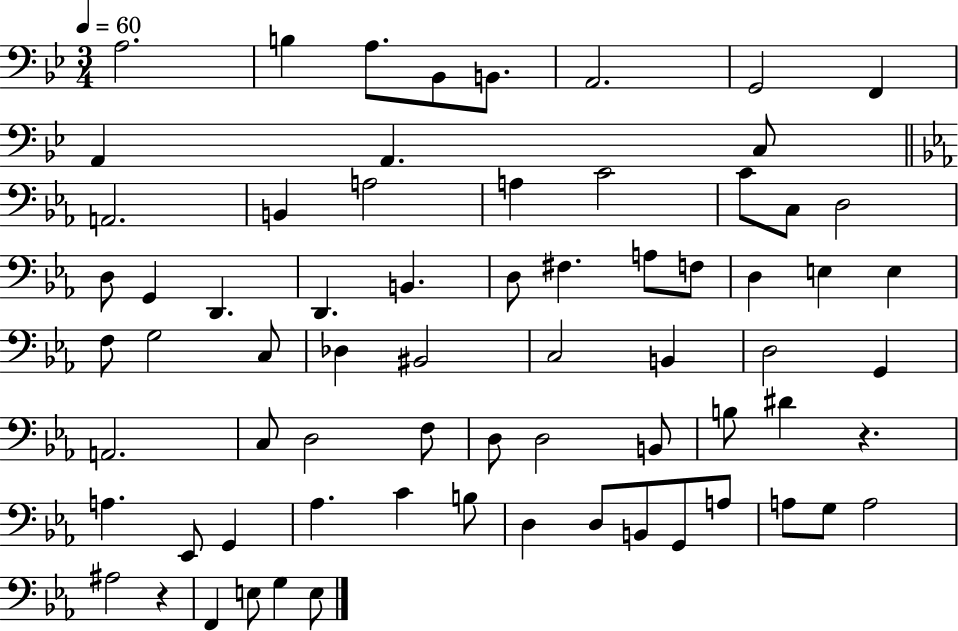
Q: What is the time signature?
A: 3/4